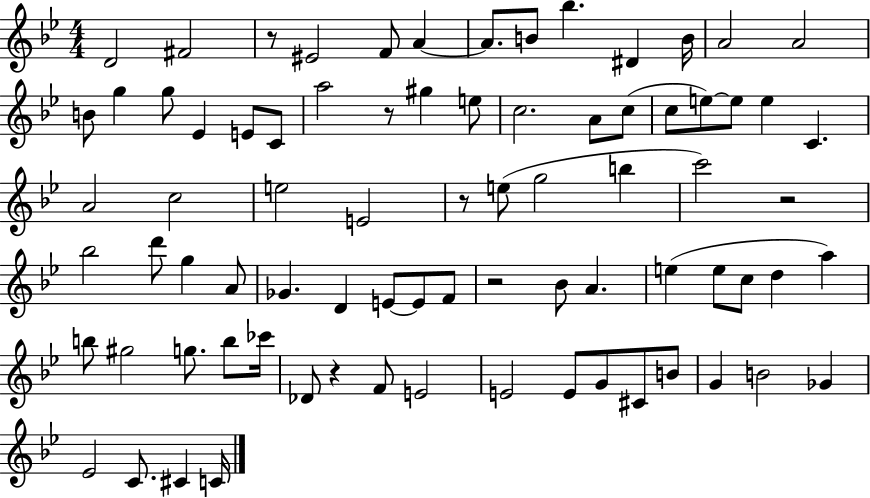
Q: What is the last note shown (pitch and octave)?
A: C4